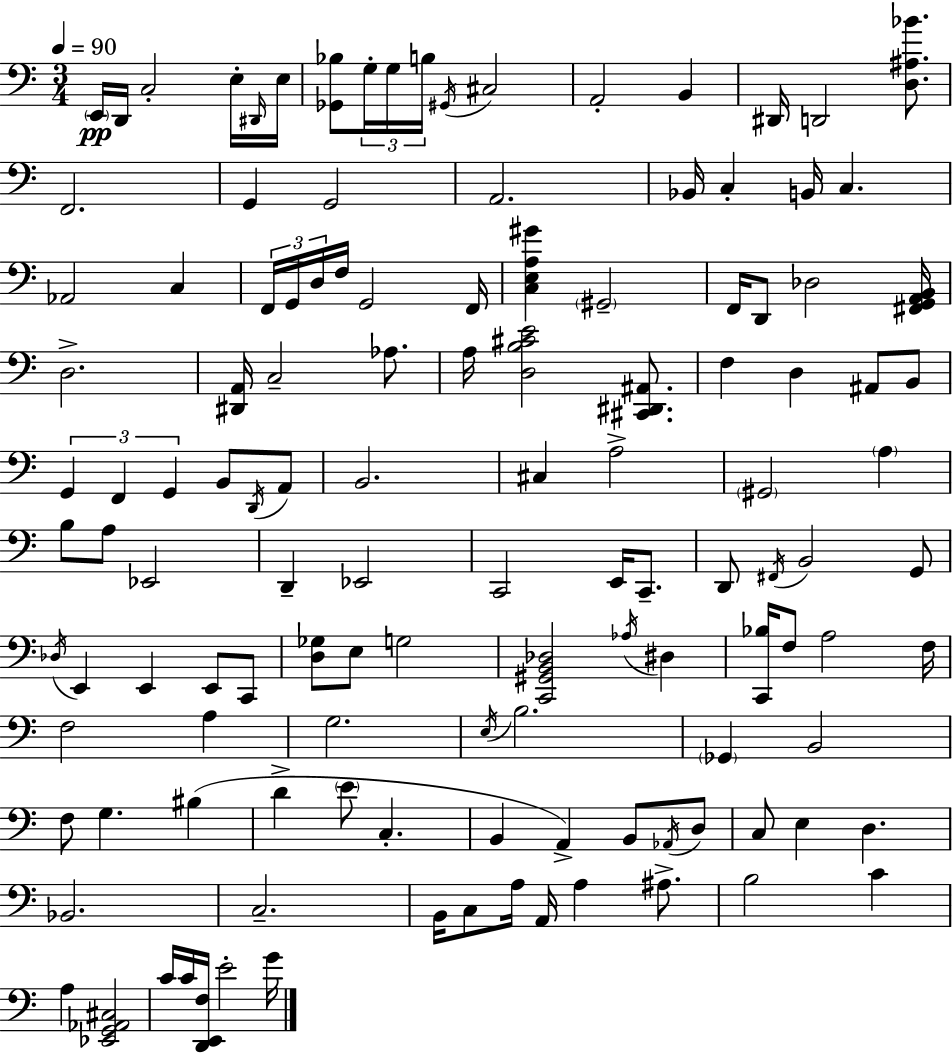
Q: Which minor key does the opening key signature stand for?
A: A minor